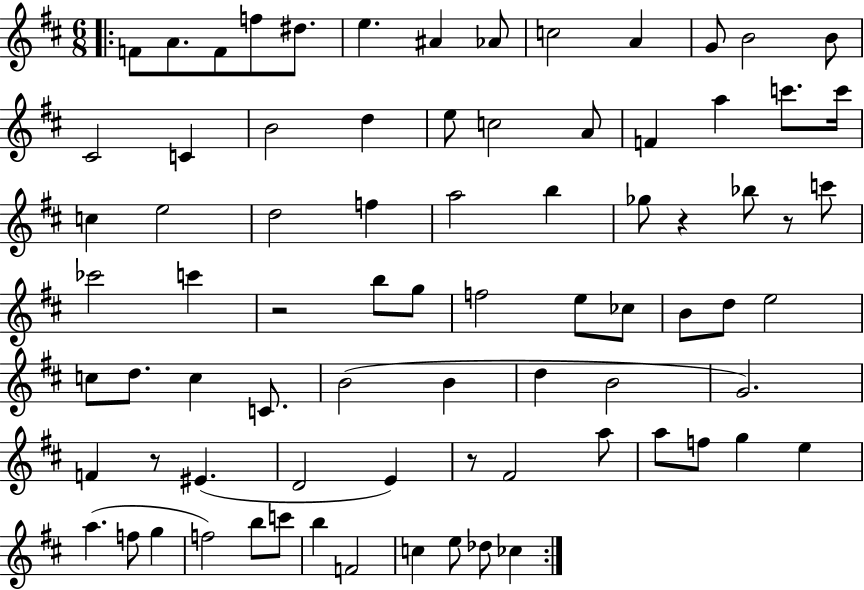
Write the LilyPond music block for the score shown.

{
  \clef treble
  \numericTimeSignature
  \time 6/8
  \key d \major
  \repeat volta 2 { \bar ".|:" f'8 a'8. f'8 f''8 dis''8. | e''4. ais'4 aes'8 | c''2 a'4 | g'8 b'2 b'8 | \break cis'2 c'4 | b'2 d''4 | e''8 c''2 a'8 | f'4 a''4 c'''8. c'''16 | \break c''4 e''2 | d''2 f''4 | a''2 b''4 | ges''8 r4 bes''8 r8 c'''8 | \break ces'''2 c'''4 | r2 b''8 g''8 | f''2 e''8 ces''8 | b'8 d''8 e''2 | \break c''8 d''8. c''4 c'8. | b'2( b'4 | d''4 b'2 | g'2.) | \break f'4 r8 eis'4.( | d'2 e'4) | r8 fis'2 a''8 | a''8 f''8 g''4 e''4 | \break a''4.( f''8 g''4 | f''2) b''8 c'''8 | b''4 f'2 | c''4 e''8 des''8 ces''4 | \break }
}